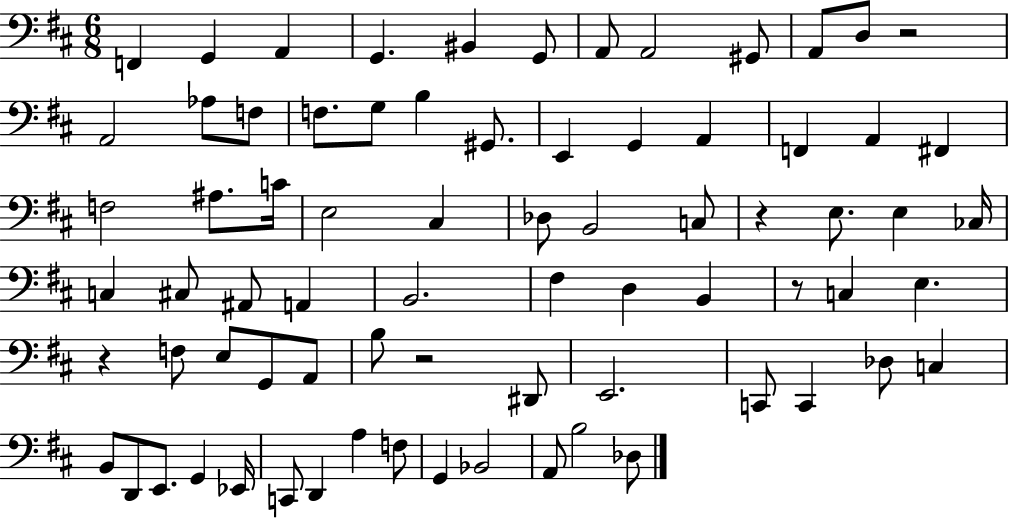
{
  \clef bass
  \numericTimeSignature
  \time 6/8
  \key d \major
  f,4 g,4 a,4 | g,4. bis,4 g,8 | a,8 a,2 gis,8 | a,8 d8 r2 | \break a,2 aes8 f8 | f8. g8 b4 gis,8. | e,4 g,4 a,4 | f,4 a,4 fis,4 | \break f2 ais8. c'16 | e2 cis4 | des8 b,2 c8 | r4 e8. e4 ces16 | \break c4 cis8 ais,8 a,4 | b,2. | fis4 d4 b,4 | r8 c4 e4. | \break r4 f8 e8 g,8 a,8 | b8 r2 dis,8 | e,2. | c,8 c,4 des8 c4 | \break b,8 d,8 e,8. g,4 ees,16 | c,8 d,4 a4 f8 | g,4 bes,2 | a,8 b2 des8 | \break \bar "|."
}